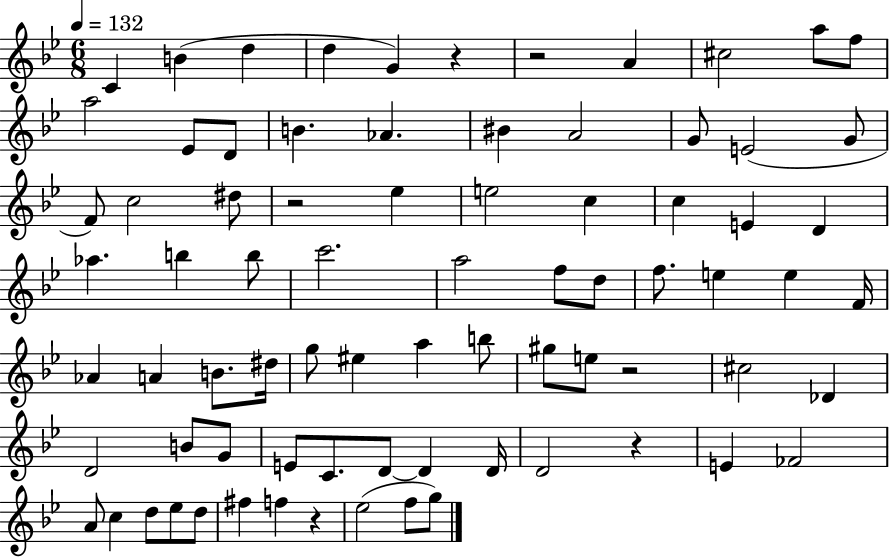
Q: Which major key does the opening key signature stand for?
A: Bb major